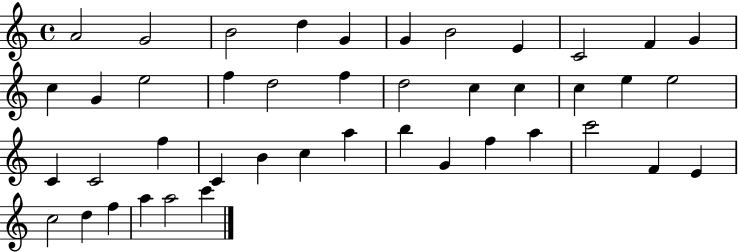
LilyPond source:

{
  \clef treble
  \time 4/4
  \defaultTimeSignature
  \key c \major
  a'2 g'2 | b'2 d''4 g'4 | g'4 b'2 e'4 | c'2 f'4 g'4 | \break c''4 g'4 e''2 | f''4 d''2 f''4 | d''2 c''4 c''4 | c''4 e''4 e''2 | \break c'4 c'2 f''4 | c'4 b'4 c''4 a''4 | b''4 g'4 f''4 a''4 | c'''2 f'4 e'4 | \break c''2 d''4 f''4 | a''4 a''2 c'''4 | \bar "|."
}